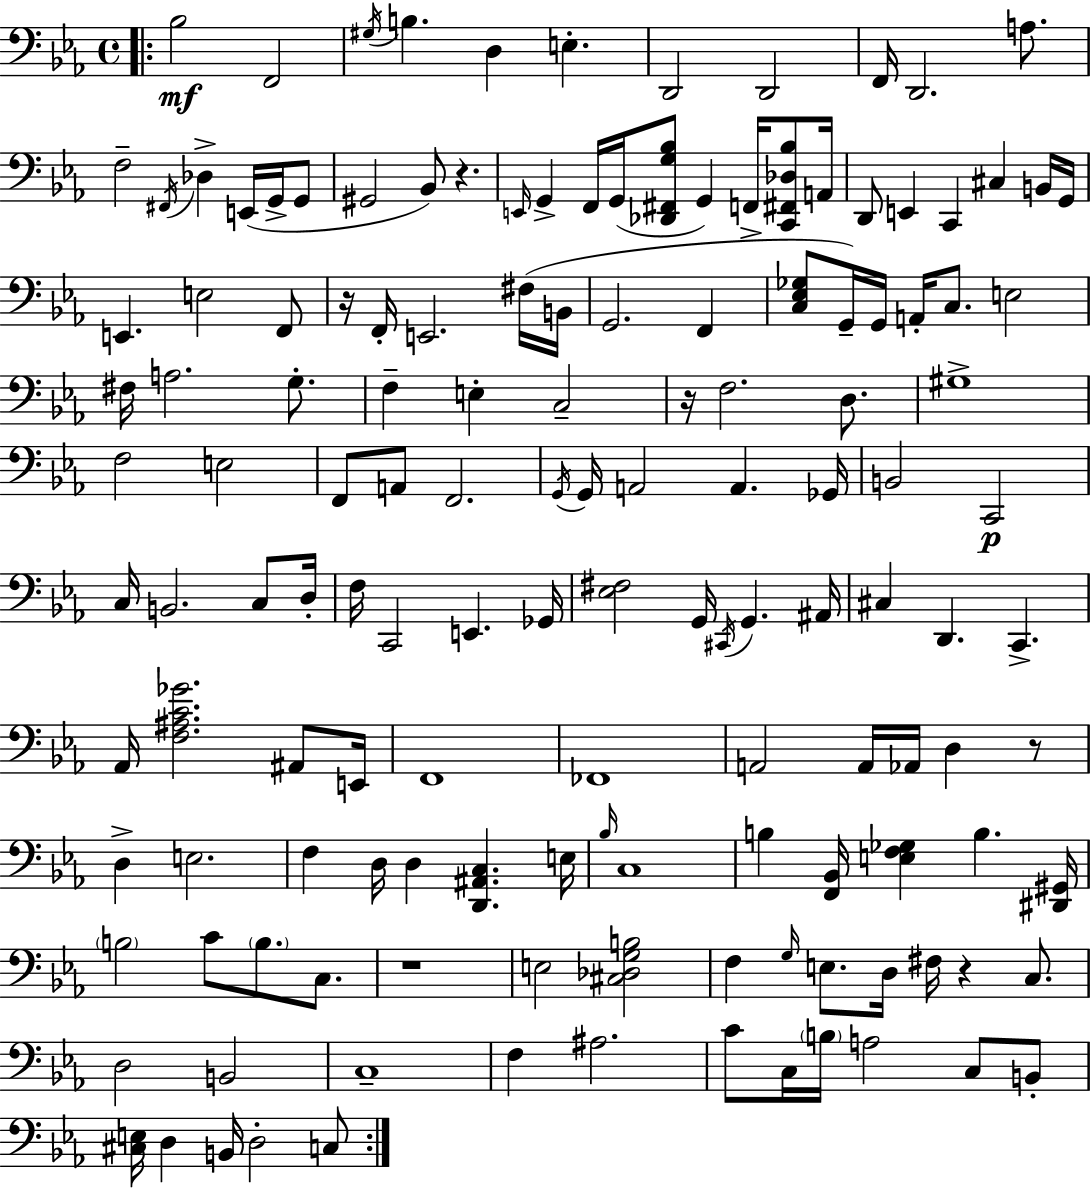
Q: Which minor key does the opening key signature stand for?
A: C minor